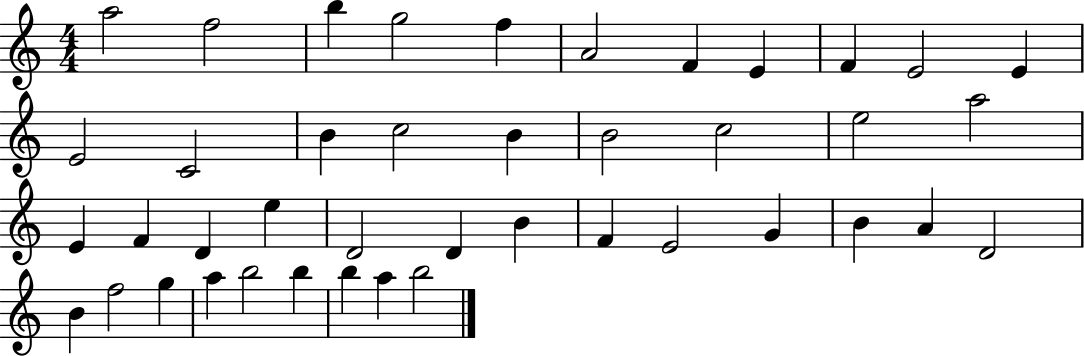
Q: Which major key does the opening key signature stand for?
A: C major